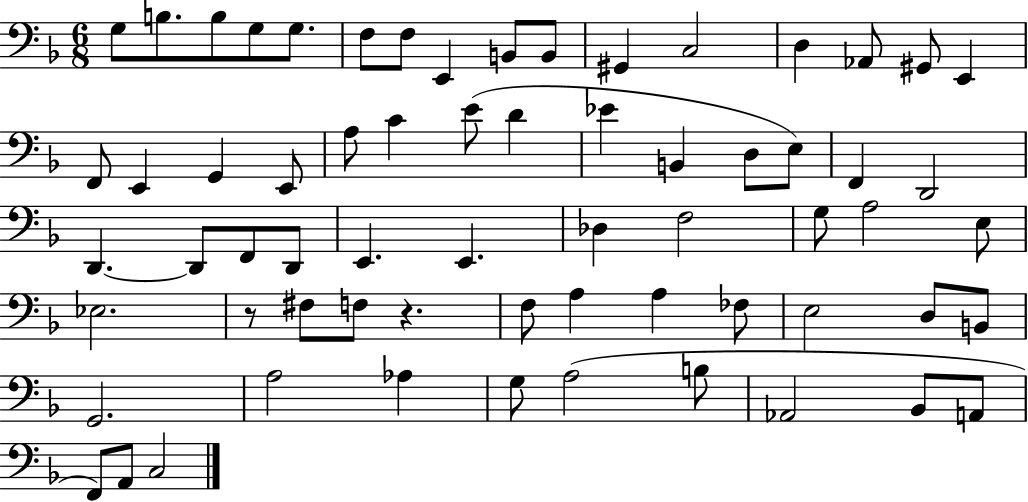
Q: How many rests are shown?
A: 2